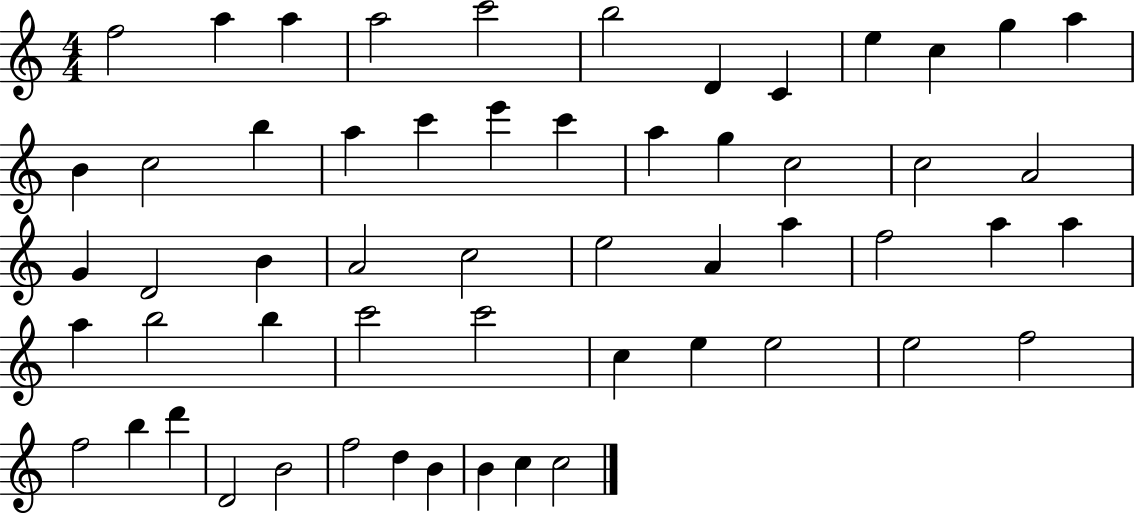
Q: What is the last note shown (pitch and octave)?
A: C5